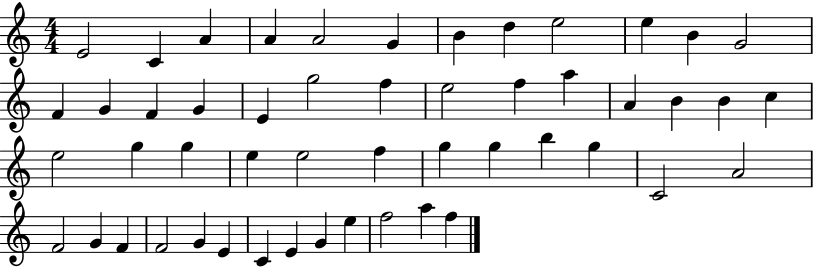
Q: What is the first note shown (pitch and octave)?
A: E4